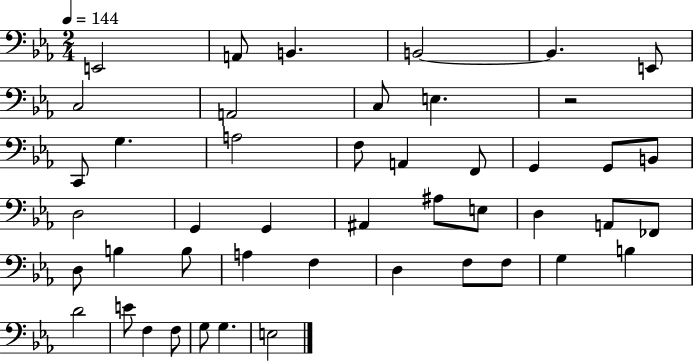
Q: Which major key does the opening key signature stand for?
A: Eb major